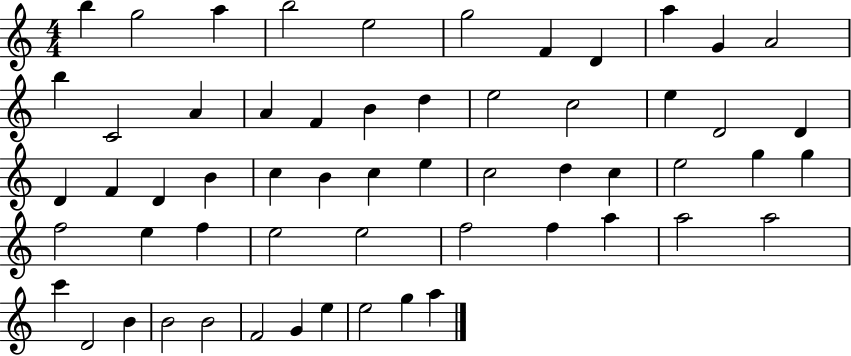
B5/q G5/h A5/q B5/h E5/h G5/h F4/q D4/q A5/q G4/q A4/h B5/q C4/h A4/q A4/q F4/q B4/q D5/q E5/h C5/h E5/q D4/h D4/q D4/q F4/q D4/q B4/q C5/q B4/q C5/q E5/q C5/h D5/q C5/q E5/h G5/q G5/q F5/h E5/q F5/q E5/h E5/h F5/h F5/q A5/q A5/h A5/h C6/q D4/h B4/q B4/h B4/h F4/h G4/q E5/q E5/h G5/q A5/q